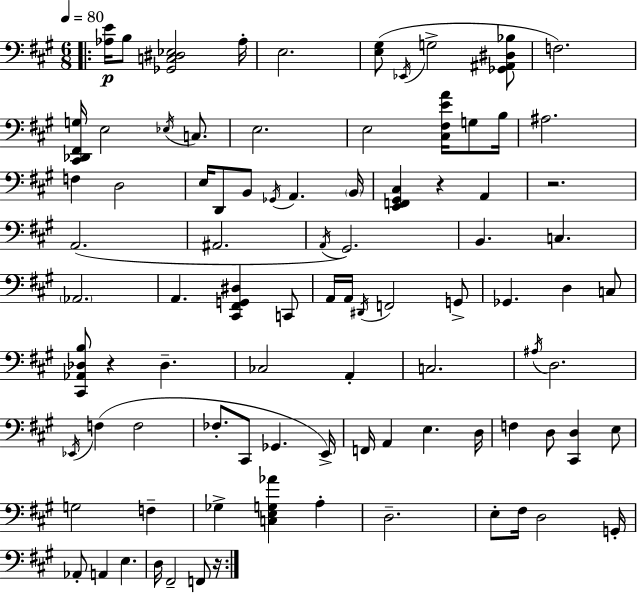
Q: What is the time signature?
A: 6/8